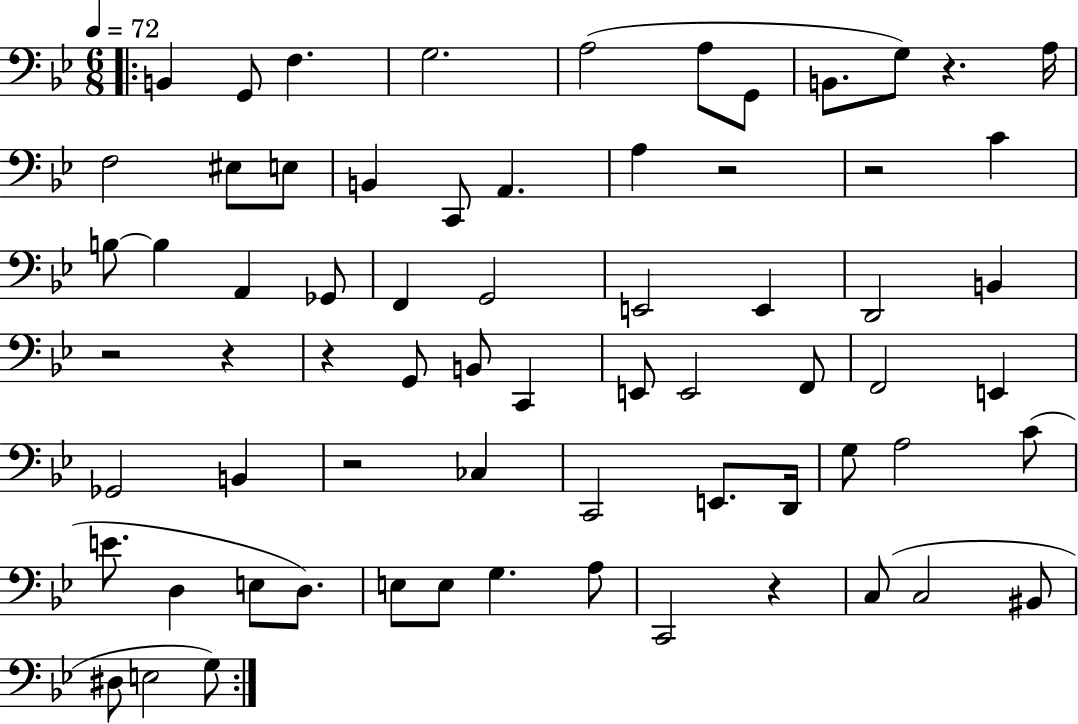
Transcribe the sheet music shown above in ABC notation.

X:1
T:
M:6/8
L:1/8
Q:1/4=72
K:Bb clef=bass
|: =B,,2 G,, F,3 | G,6 | (A,4 A, G,, | =B,,3/2 G,) z3 A,/2 |
F,4 ^E, =E, | =B,,2 C,, A,,3 | A,2 z4 | z4 C2 |
=B,- =B,2 A,,2 _G,, | F,,2 G,,4 | =E,,4 =E,,2 | D,,4 =B,,2 |
z4 z2 | z2 G,, =B,, C,,2 | =E,, =E,,4 F,, | F,,4 =E,,2 |
_G,,4 =B,,2 | z4 _C,2 | C,,4 =E,,3/2 D,,/2 | G, A,4 (C |
=E3/2 D,2 =E, D,3/2) | =E, =E, G,3 A, | C,,4 z2 | (C, C,4 ^B,, |
^D, =E,4 G,) :|